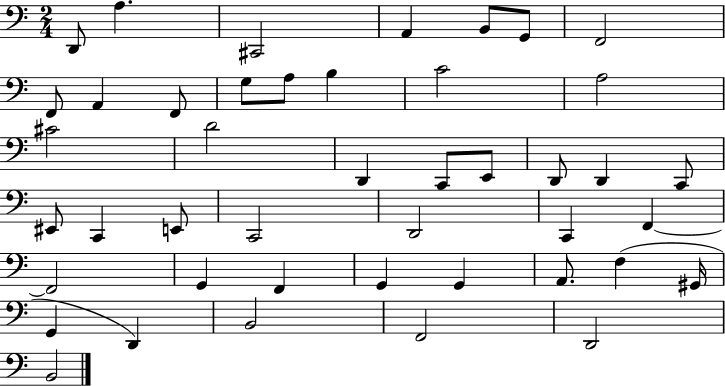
X:1
T:
M:2/4
L:1/8
K:C clef=bass
D,, A,3 | ^C,,4 | A,,2 B,, G,, | F,,4 |
F,, A,,2 F,, | G, A, B,2 | C4 | A,4 |
^C4 | D4 | D,,2 C,, E,, | D,, D,,2 C,, |
^E,, C,,2 =E,, | C,,4 | D,,4 | C,,2 F,,2- |
F,,4 | G,,2 F,,2 | G,,2 G,,2 | A,,3/2 (F,2 ^G,,/2 |
G,,2 D,,2) | B,,4 | F,,4 | D,,4 |
B,,4 |]